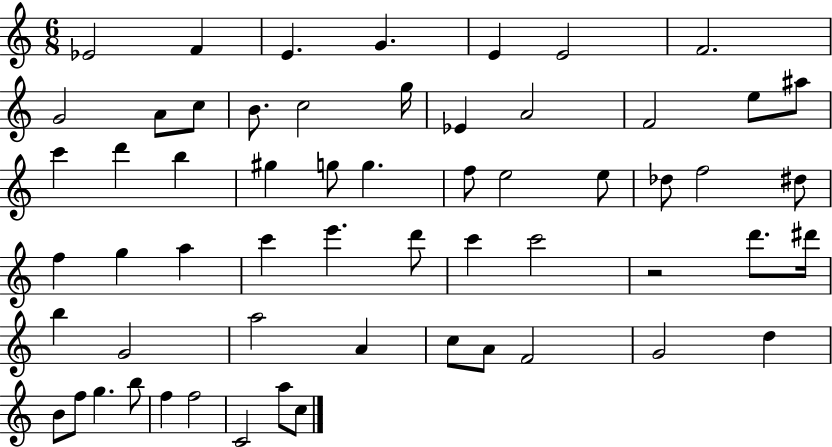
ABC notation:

X:1
T:
M:6/8
L:1/8
K:C
_E4 F2 | E3 G3 | E2 E4 | F6 |
G4 A c | B3/2 c4 g/2 | _E2 A4 | F4 e ^a |
c'2 d'2 b2 | ^g2 =g =g3 | f e4 e | _d f4 ^d |
f2 g2 a2 | c'2 e'3 d' | c'2 c'4 | z4 d'3/2 ^d'/2 |
b2 G4 | a4 A2 | c A F4 | G4 d2 |
B f g3 b | f2 f4 | C4 a c |]